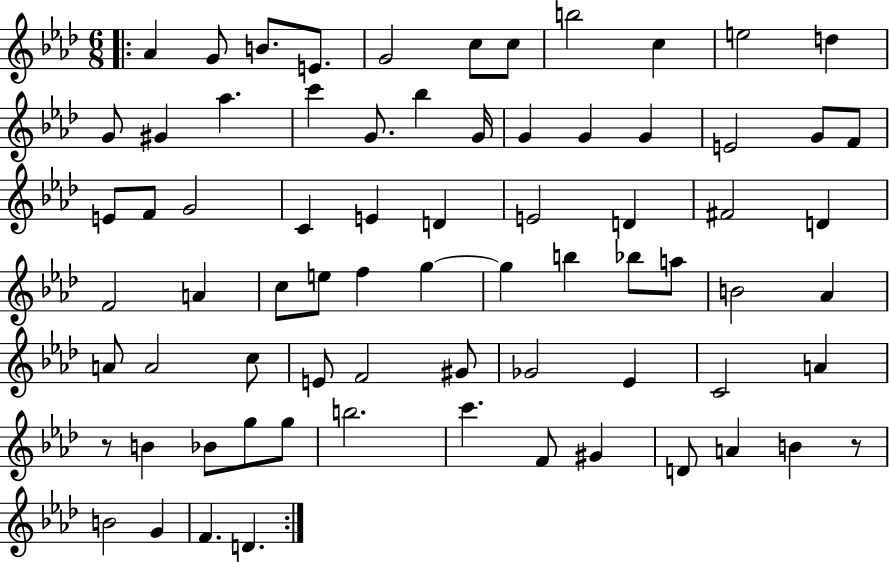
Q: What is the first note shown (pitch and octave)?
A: Ab4